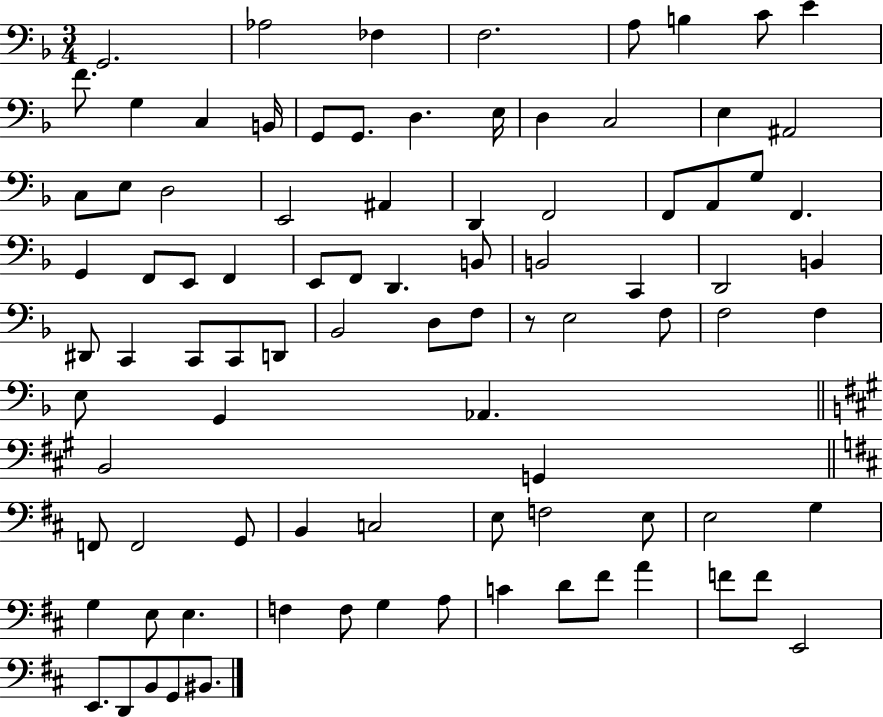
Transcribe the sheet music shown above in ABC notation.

X:1
T:
M:3/4
L:1/8
K:F clef=bass
G,,6 | _A,4 _F,2 | F,6 | A, =B,2 C E2 |
F3/2 G,2 C,2 =B,,/2 | G,, G,,3/2 D,3 E,/2 | D,2 C,4 | E,2 ^A,,4 |
C, E, D,4 | E,,4 ^A,,2 | D,,2 F,,4 | F,, A,, G, F,,3 |
G,,2 F,, E,, F,,2 | E,, F,, D,,3 =B,, | =B,,4 C,,2 | D,,4 =B,,2 |
^D,, C,,2 C,, C,, =D,, | B,,4 D, F, | z E,4 F, | F,4 F,2 |
E, G,,2 _A,,3 ||
K:A clef=bass
B,,4 =G,,2 ||
K:D clef=bass
=F,, =F,,4 G,, | B,,2 =C,4 | E, =F,4 E, | E,4 G,2 |
G,2 E, E,3 | =F,2 =F, G,2 A, | =C2 D F A2 | =F =F E,,4 |
E,,3/2 D,, B,, G,, ^B,,3/2 |]